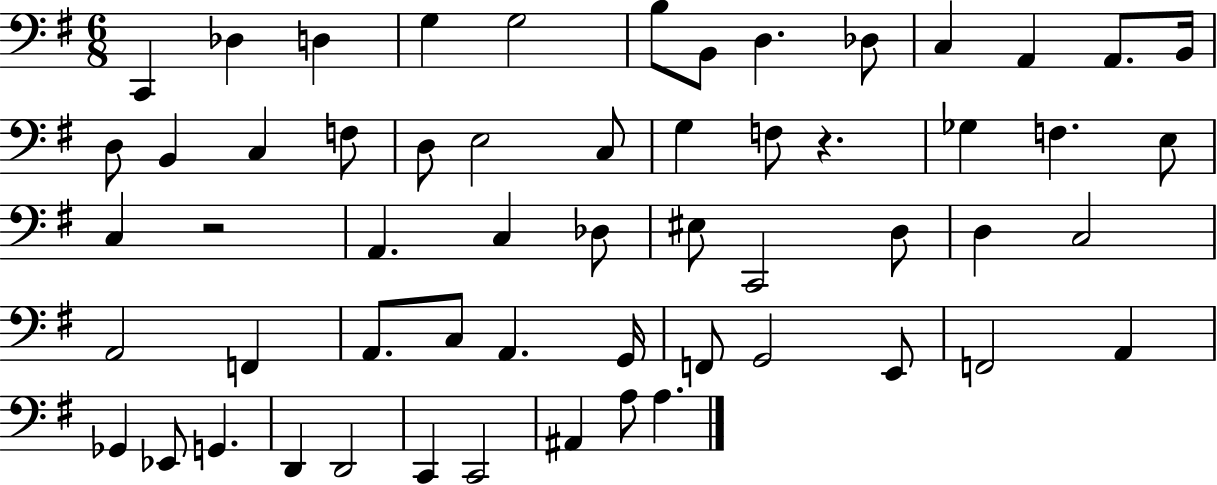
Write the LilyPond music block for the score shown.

{
  \clef bass
  \numericTimeSignature
  \time 6/8
  \key g \major
  c,4 des4 d4 | g4 g2 | b8 b,8 d4. des8 | c4 a,4 a,8. b,16 | \break d8 b,4 c4 f8 | d8 e2 c8 | g4 f8 r4. | ges4 f4. e8 | \break c4 r2 | a,4. c4 des8 | eis8 c,2 d8 | d4 c2 | \break a,2 f,4 | a,8. c8 a,4. g,16 | f,8 g,2 e,8 | f,2 a,4 | \break ges,4 ees,8 g,4. | d,4 d,2 | c,4 c,2 | ais,4 a8 a4. | \break \bar "|."
}